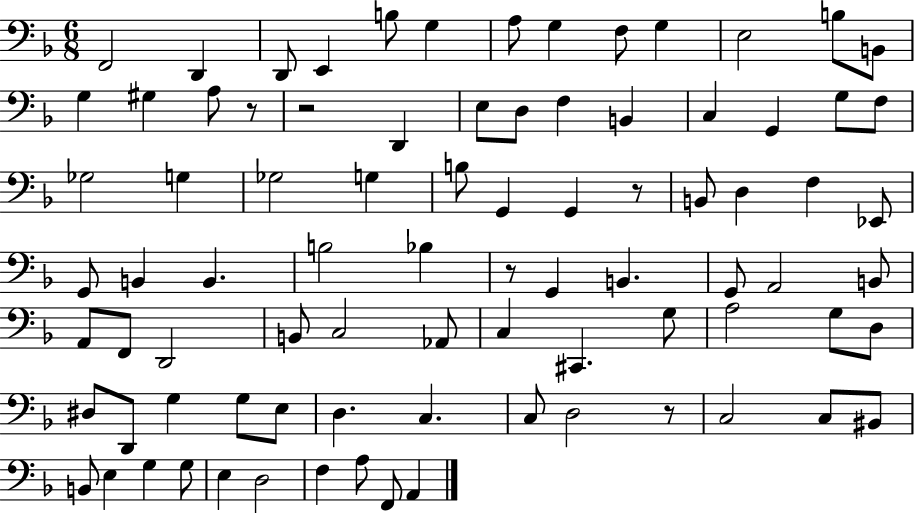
F2/h D2/q D2/e E2/q B3/e G3/q A3/e G3/q F3/e G3/q E3/h B3/e B2/e G3/q G#3/q A3/e R/e R/h D2/q E3/e D3/e F3/q B2/q C3/q G2/q G3/e F3/e Gb3/h G3/q Gb3/h G3/q B3/e G2/q G2/q R/e B2/e D3/q F3/q Eb2/e G2/e B2/q B2/q. B3/h Bb3/q R/e G2/q B2/q. G2/e A2/h B2/e A2/e F2/e D2/h B2/e C3/h Ab2/e C3/q C#2/q. G3/e A3/h G3/e D3/e D#3/e D2/e G3/q G3/e E3/e D3/q. C3/q. C3/e D3/h R/e C3/h C3/e B#2/e B2/e E3/q G3/q G3/e E3/q D3/h F3/q A3/e F2/e A2/q